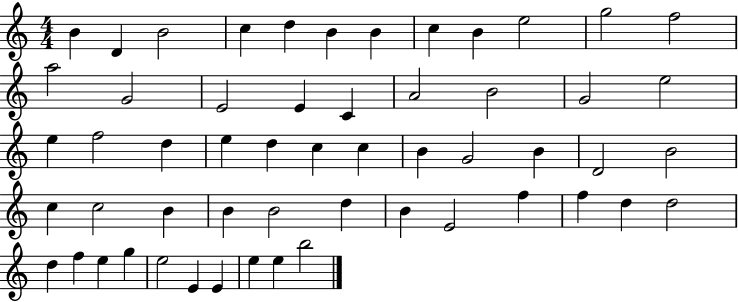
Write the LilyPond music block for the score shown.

{
  \clef treble
  \numericTimeSignature
  \time 4/4
  \key c \major
  b'4 d'4 b'2 | c''4 d''4 b'4 b'4 | c''4 b'4 e''2 | g''2 f''2 | \break a''2 g'2 | e'2 e'4 c'4 | a'2 b'2 | g'2 e''2 | \break e''4 f''2 d''4 | e''4 d''4 c''4 c''4 | b'4 g'2 b'4 | d'2 b'2 | \break c''4 c''2 b'4 | b'4 b'2 d''4 | b'4 e'2 f''4 | f''4 d''4 d''2 | \break d''4 f''4 e''4 g''4 | e''2 e'4 e'4 | e''4 e''4 b''2 | \bar "|."
}